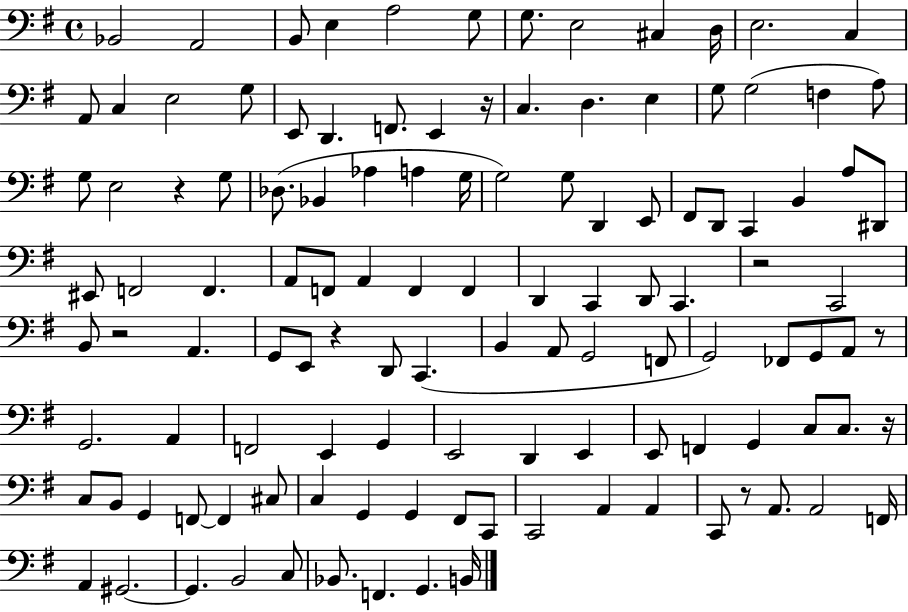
{
  \clef bass
  \time 4/4
  \defaultTimeSignature
  \key g \major
  bes,2 a,2 | b,8 e4 a2 g8 | g8. e2 cis4 d16 | e2. c4 | \break a,8 c4 e2 g8 | e,8 d,4. f,8. e,4 r16 | c4. d4. e4 | g8 g2( f4 a8) | \break g8 e2 r4 g8 | des8.( bes,4 aes4 a4 g16 | g2) g8 d,4 e,8 | fis,8 d,8 c,4 b,4 a8 dis,8 | \break eis,8 f,2 f,4. | a,8 f,8 a,4 f,4 f,4 | d,4 c,4 d,8 c,4. | r2 c,2 | \break b,8 r2 a,4. | g,8 e,8 r4 d,8 c,4.( | b,4 a,8 g,2 f,8 | g,2) fes,8 g,8 a,8 r8 | \break g,2. a,4 | f,2 e,4 g,4 | e,2 d,4 e,4 | e,8 f,4 g,4 c8 c8. r16 | \break c8 b,8 g,4 f,8~ f,4 cis8 | c4 g,4 g,4 fis,8 c,8 | c,2 a,4 a,4 | c,8 r8 a,8. a,2 f,16 | \break a,4 gis,2.~ | gis,4. b,2 c8 | bes,8. f,4. g,4. b,16 | \bar "|."
}